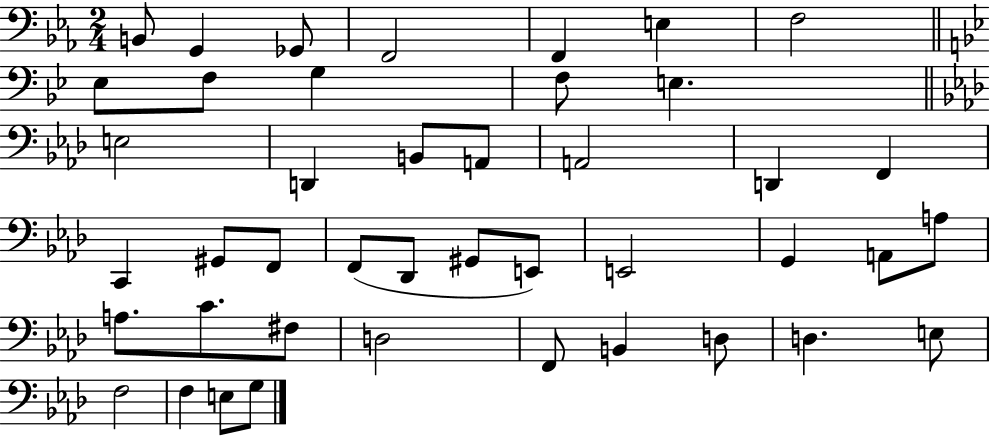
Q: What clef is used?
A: bass